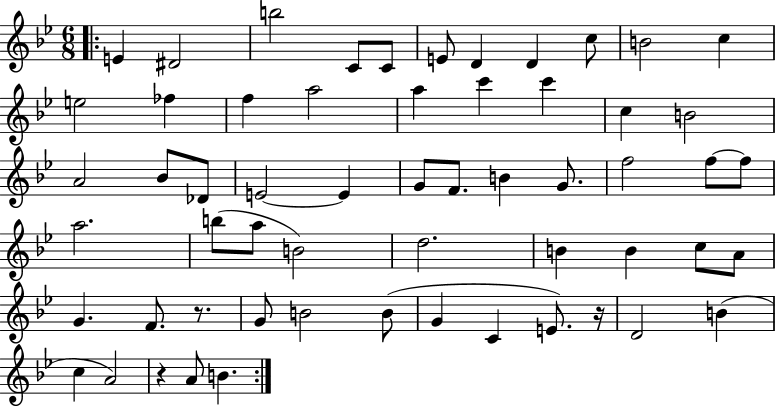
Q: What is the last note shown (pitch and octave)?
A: B4